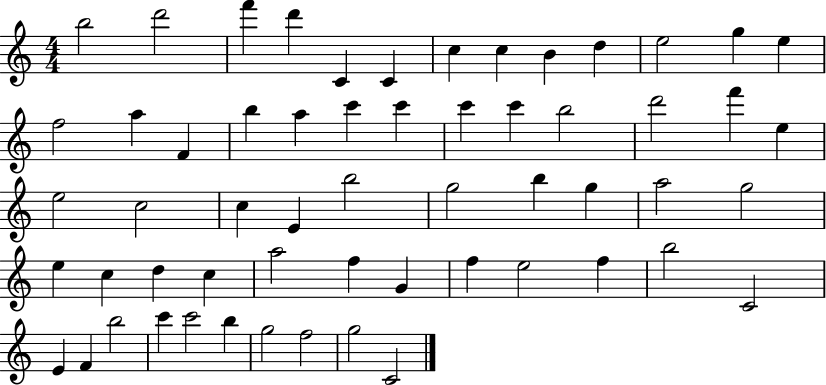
{
  \clef treble
  \numericTimeSignature
  \time 4/4
  \key c \major
  b''2 d'''2 | f'''4 d'''4 c'4 c'4 | c''4 c''4 b'4 d''4 | e''2 g''4 e''4 | \break f''2 a''4 f'4 | b''4 a''4 c'''4 c'''4 | c'''4 c'''4 b''2 | d'''2 f'''4 e''4 | \break e''2 c''2 | c''4 e'4 b''2 | g''2 b''4 g''4 | a''2 g''2 | \break e''4 c''4 d''4 c''4 | a''2 f''4 g'4 | f''4 e''2 f''4 | b''2 c'2 | \break e'4 f'4 b''2 | c'''4 c'''2 b''4 | g''2 f''2 | g''2 c'2 | \break \bar "|."
}